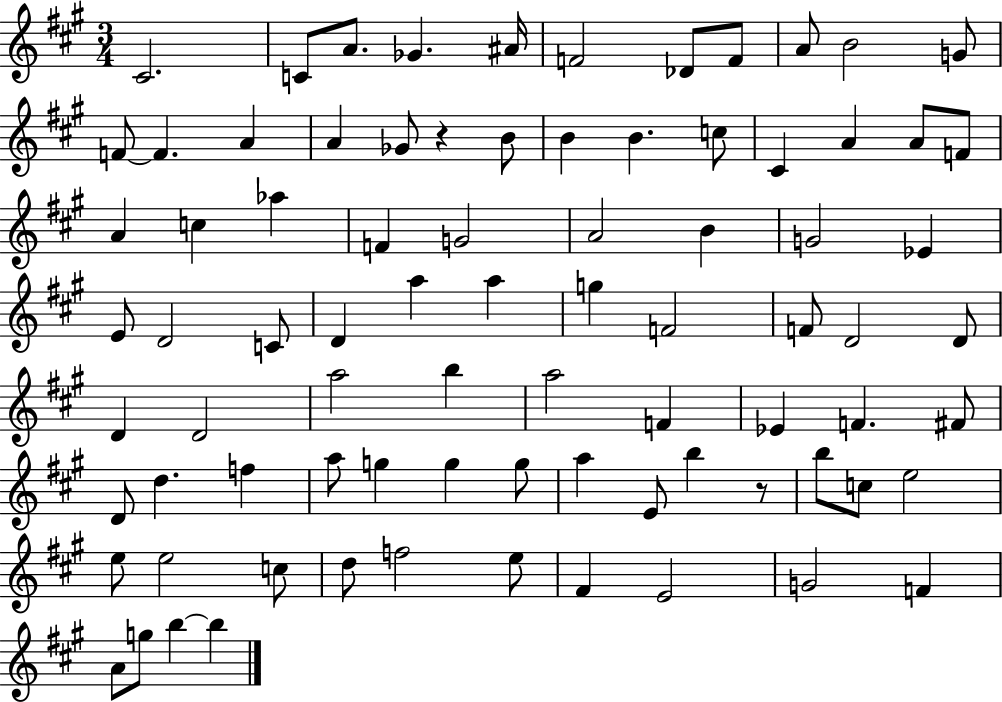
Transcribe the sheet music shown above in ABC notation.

X:1
T:
M:3/4
L:1/8
K:A
C6 | =C A3/2 _G3 ^A/2 | =F4 _D =F | A B4 =G |
=F- =F3 A2 | A2 _G z2 B | B2 B3 =c | C2 A2 A =F |
A2 =c2 _a2 | =F2 =G4 | A4 B2 | =G4 _E2 |
E D4 =C | D2 a2 a2 | =g2 =F4 | =F D4 D |
D2 D4 | a4 b2 | a4 =F2 | _E2 =F3 ^F |
D d3 =f2 | a =g2 =g2 =g | a2 E b2 z | b =c e4 |
e e4 =c | d =f4 e | F2 E4 | =G4 =F2 |
A =g b2- b2 |]